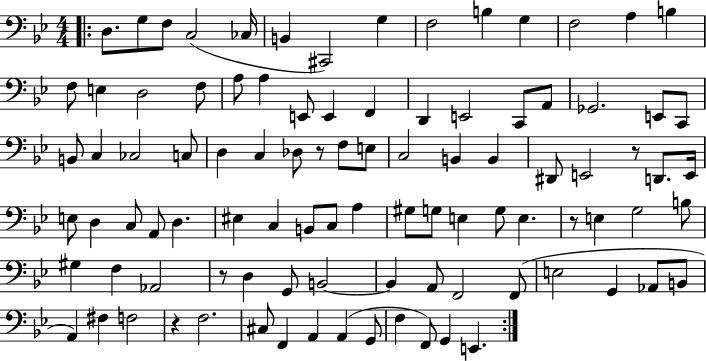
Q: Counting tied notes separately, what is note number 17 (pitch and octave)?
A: D3